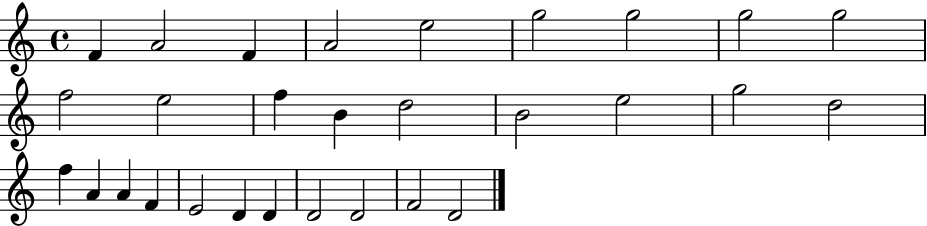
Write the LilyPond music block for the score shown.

{
  \clef treble
  \time 4/4
  \defaultTimeSignature
  \key c \major
  f'4 a'2 f'4 | a'2 e''2 | g''2 g''2 | g''2 g''2 | \break f''2 e''2 | f''4 b'4 d''2 | b'2 e''2 | g''2 d''2 | \break f''4 a'4 a'4 f'4 | e'2 d'4 d'4 | d'2 d'2 | f'2 d'2 | \break \bar "|."
}